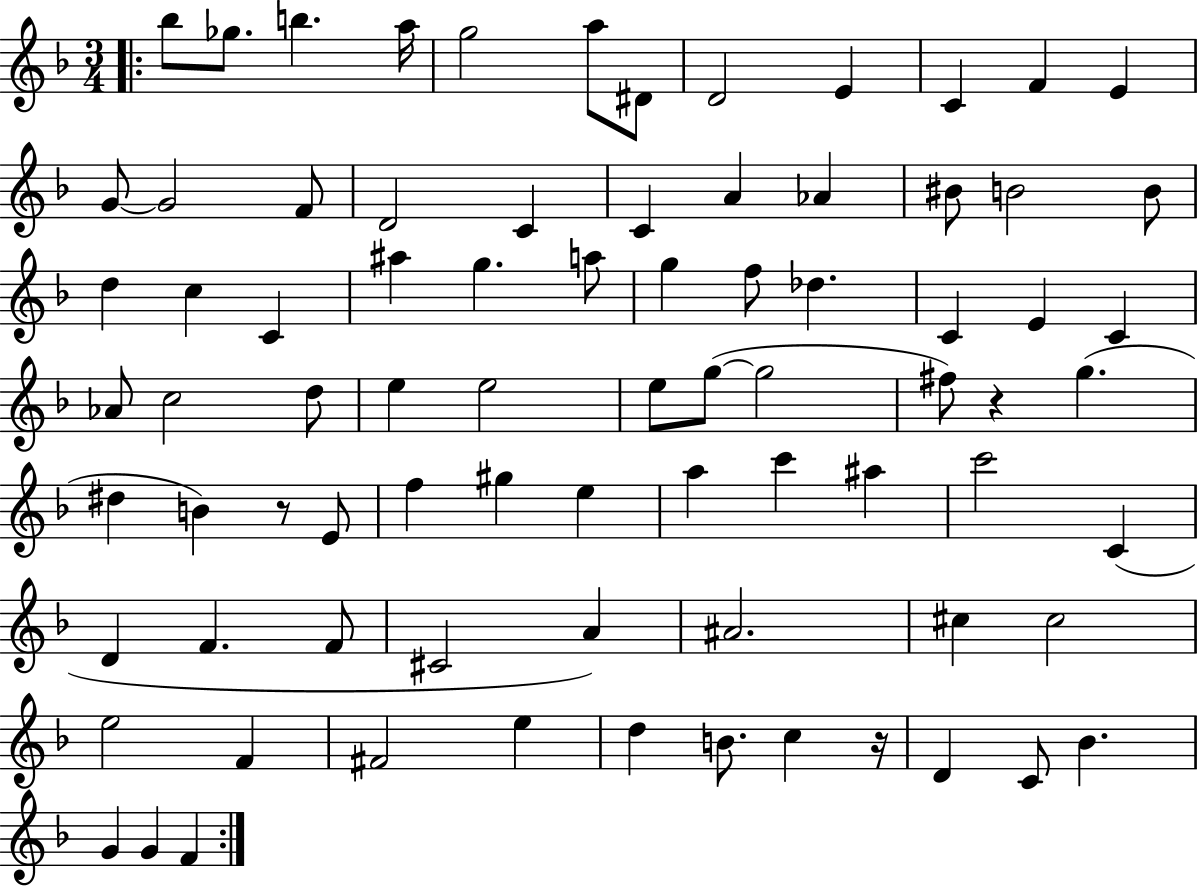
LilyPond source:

{
  \clef treble
  \numericTimeSignature
  \time 3/4
  \key f \major
  \repeat volta 2 { \bar ".|:" bes''8 ges''8. b''4. a''16 | g''2 a''8 dis'8 | d'2 e'4 | c'4 f'4 e'4 | \break g'8~ g'2 f'8 | d'2 c'4 | c'4 a'4 aes'4 | bis'8 b'2 b'8 | \break d''4 c''4 c'4 | ais''4 g''4. a''8 | g''4 f''8 des''4. | c'4 e'4 c'4 | \break aes'8 c''2 d''8 | e''4 e''2 | e''8 g''8~( g''2 | fis''8) r4 g''4.( | \break dis''4 b'4) r8 e'8 | f''4 gis''4 e''4 | a''4 c'''4 ais''4 | c'''2 c'4( | \break d'4 f'4. f'8 | cis'2 a'4) | ais'2. | cis''4 cis''2 | \break e''2 f'4 | fis'2 e''4 | d''4 b'8. c''4 r16 | d'4 c'8 bes'4. | \break g'4 g'4 f'4 | }
}